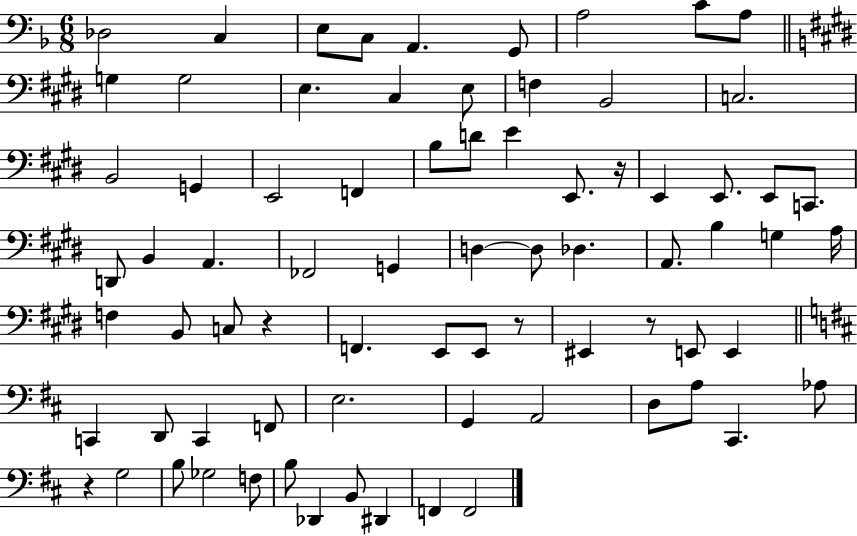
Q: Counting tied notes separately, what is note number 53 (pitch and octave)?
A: C2